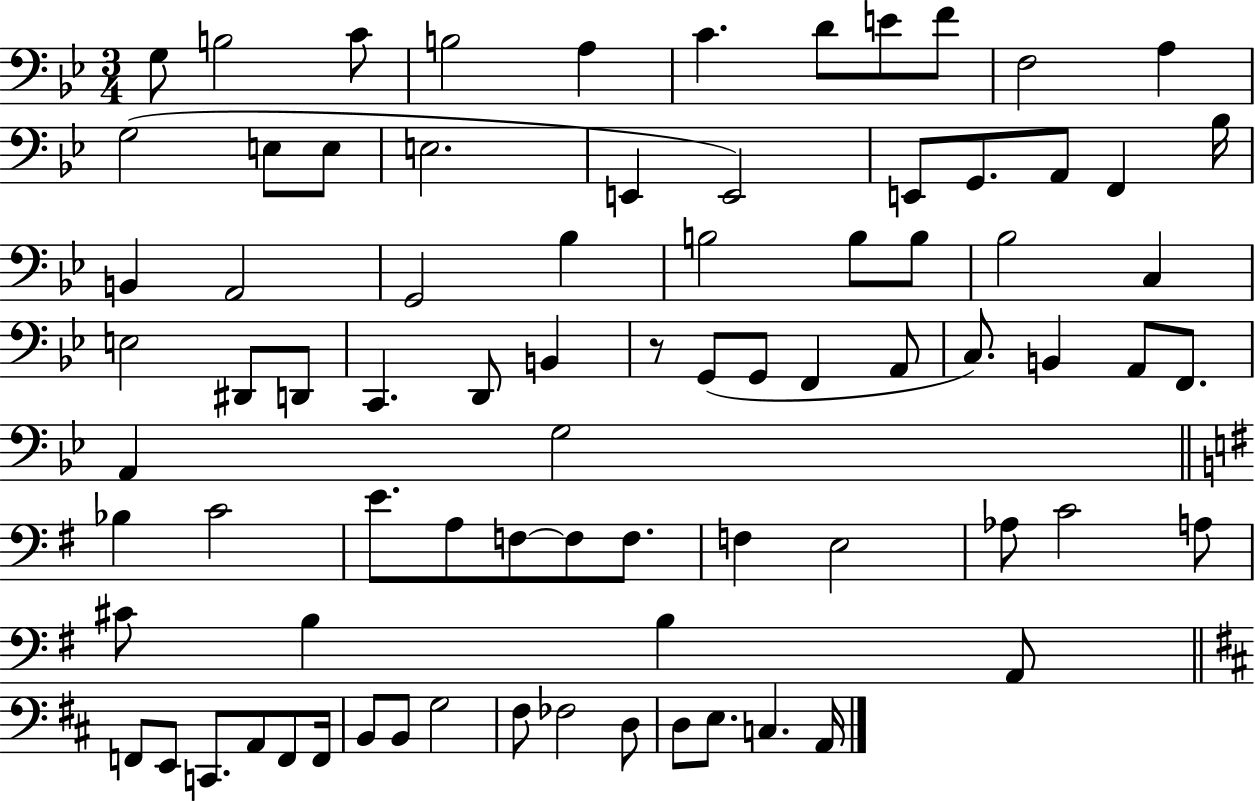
X:1
T:
M:3/4
L:1/8
K:Bb clef=bass
G, =B,4 C | =B,4 A,2 | C3 D =E F | F,4 A,2 |
(G,4 =E, =E, | =E,6 | =E,,2 =E,,4) | =E,, G,,3/2 A,, F,,2 B,/2 |
=B,,2 A,,4 | G,,4 B,2 | =B,4 =B, =B, | B,4 C,2 |
=E,4 ^D,, =D,, | C,,3 D,, =B,,2 | z (G,, G,, F,,2 A,, | C,3/2) =B,,2 A,, F,,3/2 |
A,,2 G,4 ||
K:Em clef=bass
_B,2 C4 | E3/2 A, =F,- =F, =F,3/2 | =F,2 E,4 | _A, C4 =A, |
^C B,2 B,2 A,, ||
K:D clef=bass
=F,, E,, =C,,3/2 A,, =F,, =F,,/2 | B,, B,, G,4 | F, _F,4 D, | D, E,3/2 =C,3 A,,/2 |]